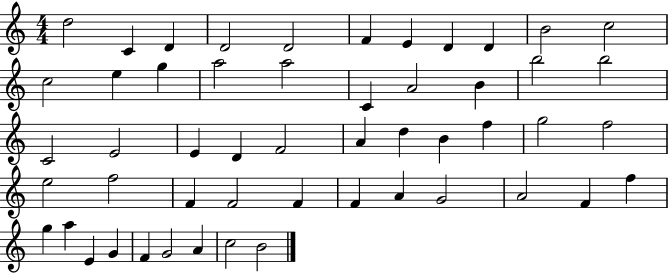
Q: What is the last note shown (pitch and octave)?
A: B4